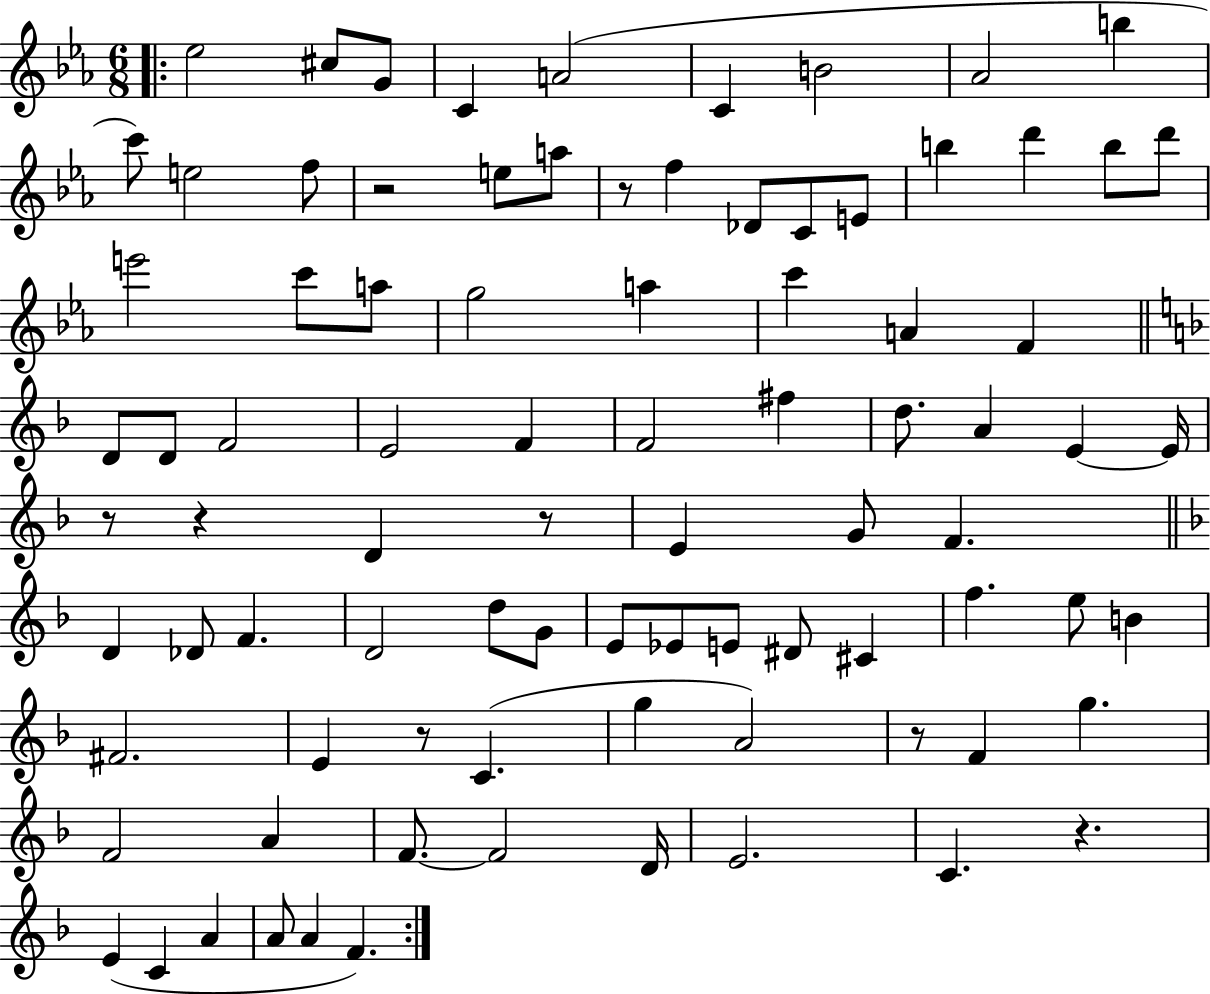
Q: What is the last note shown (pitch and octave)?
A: F4